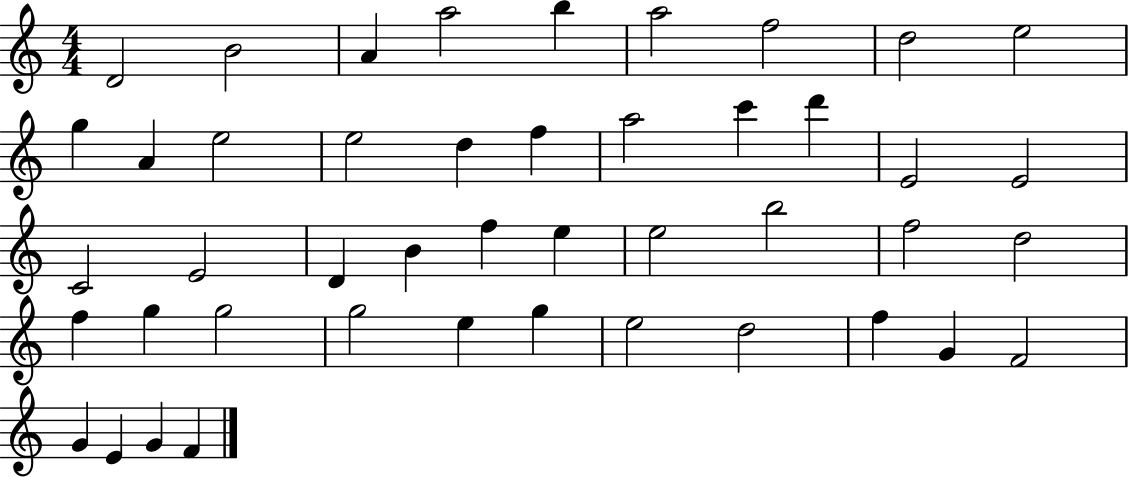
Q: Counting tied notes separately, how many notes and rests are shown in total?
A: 45